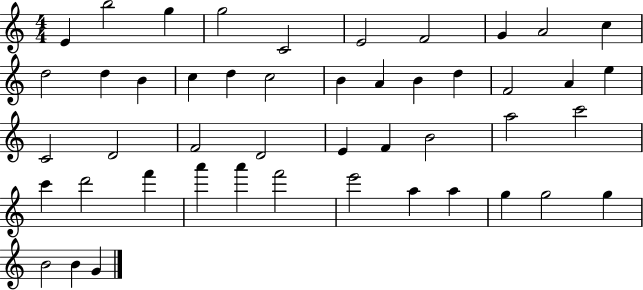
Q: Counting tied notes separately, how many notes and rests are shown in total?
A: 47